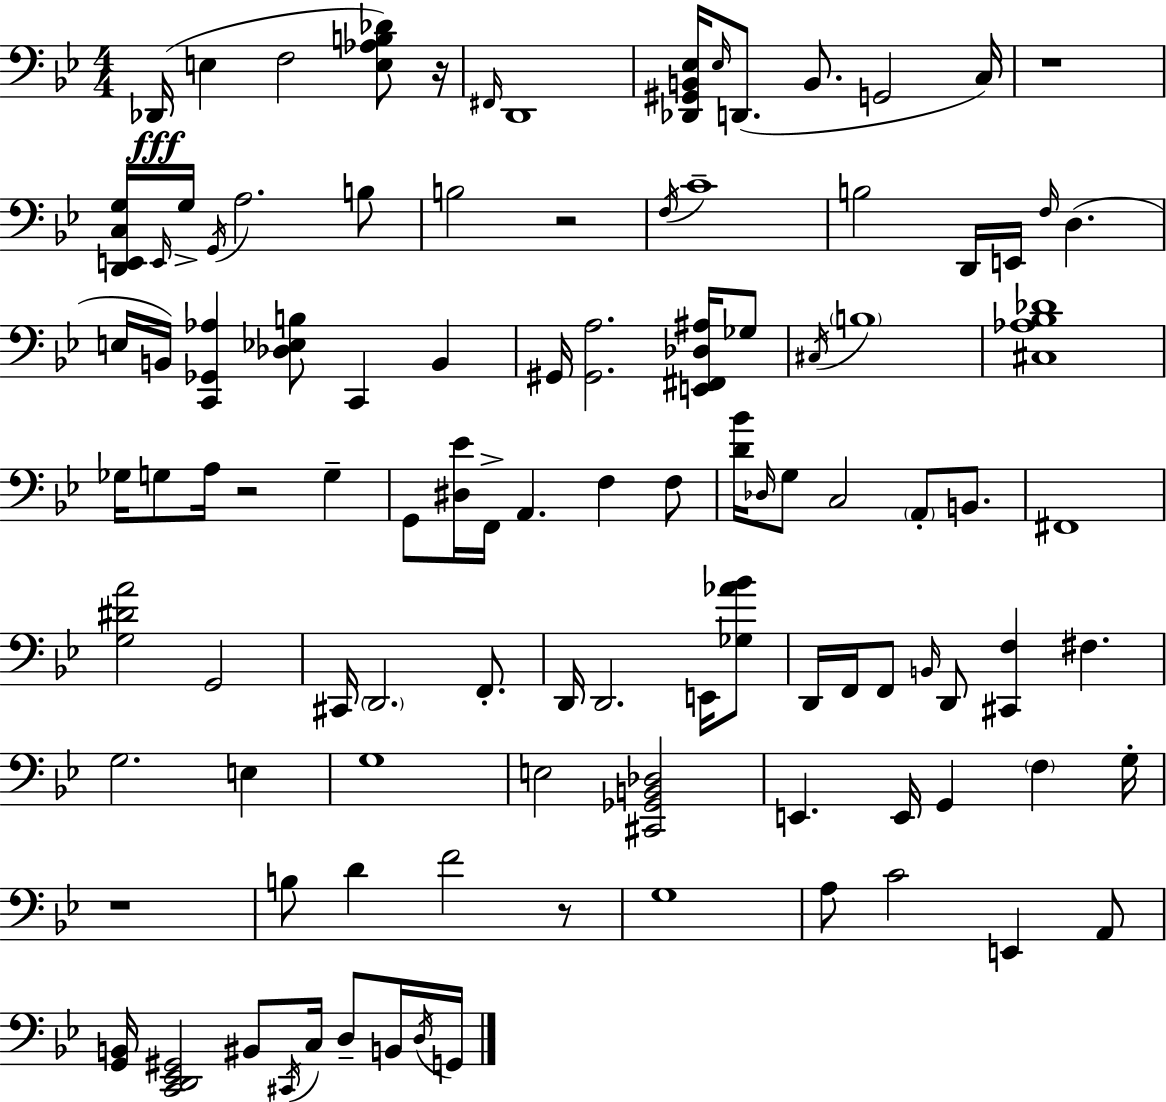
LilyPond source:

{
  \clef bass
  \numericTimeSignature
  \time 4/4
  \key g \minor
  des,16(\fff e4 f2 <e aes b des'>8) r16 | \grace { fis,16 } d,1 | <des, gis, b, ees>16 \grace { ees16 }( d,8. b,8. g,2 c16) | r1 | \break <d, e, c g>16 \grace { e,16 } g16-> \acciaccatura { g,16 } a2. b8 | b2 r2 | \acciaccatura { f16 } c'1-- | b2 d,16 e,16 \grace { f16 } d4.( | \break e16 b,16) <c, ges, aes>4 <des ees b>8 c,4 b,4 | gis,16 <gis, a>2. <e, fis, des ais>16 ges8 | \acciaccatura { cis16 } \parenthesize b1 | <cis aes bes des'>1 | \break ges16 g8 a16 r2 g4-- | g,8 <dis ees'>16 f,16-> a,4. f4 f8 | <d' bes'>16 \grace { des16 } g8 c2 \parenthesize a,8-. b,8. | fis,1 | \break <g dis' a'>2 g,2 | cis,16 \parenthesize d,2. f,8.-. | d,16 d,2. e,16 <ges aes' bes'>8 | d,16 f,16 f,8 \grace { b,16 } d,8 <cis, f>4 fis4. | \break g2. e4 | g1 | e2 <cis, ges, b, des>2 | e,4. e,16 g,4 \parenthesize f4 g16-. | \break r1 | b8 d'4 f'2 r8 | g1 | a8 c'2 e,4 a,8 | \break <g, b,>16 <c, d, ees, gis,>2 bis,8 \acciaccatura { cis,16 } c16 d8-- b,16 \acciaccatura { d16 } g,16 | \bar "|."
}